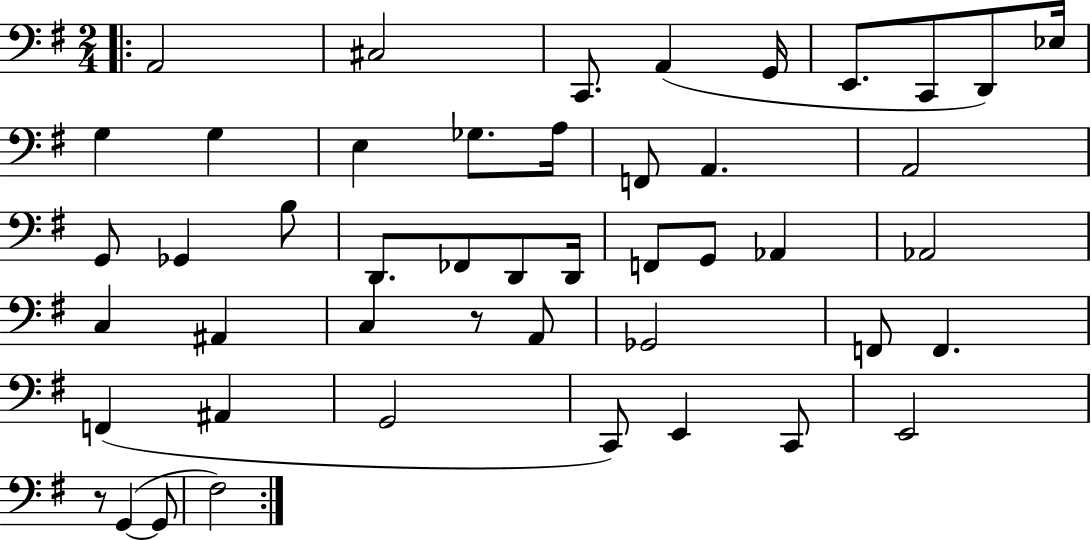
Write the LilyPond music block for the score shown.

{
  \clef bass
  \numericTimeSignature
  \time 2/4
  \key g \major
  \repeat volta 2 { \bar ".|:" a,2 | cis2 | c,8. a,4( g,16 | e,8. c,8 d,8) ees16 | \break g4 g4 | e4 ges8. a16 | f,8 a,4. | a,2 | \break g,8 ges,4 b8 | d,8. fes,8 d,8 d,16 | f,8 g,8 aes,4 | aes,2 | \break c4 ais,4 | c4 r8 a,8 | ges,2 | f,8 f,4. | \break f,4( ais,4 | g,2 | c,8) e,4 c,8 | e,2 | \break r8 g,4~( g,8 | fis2) | }
}